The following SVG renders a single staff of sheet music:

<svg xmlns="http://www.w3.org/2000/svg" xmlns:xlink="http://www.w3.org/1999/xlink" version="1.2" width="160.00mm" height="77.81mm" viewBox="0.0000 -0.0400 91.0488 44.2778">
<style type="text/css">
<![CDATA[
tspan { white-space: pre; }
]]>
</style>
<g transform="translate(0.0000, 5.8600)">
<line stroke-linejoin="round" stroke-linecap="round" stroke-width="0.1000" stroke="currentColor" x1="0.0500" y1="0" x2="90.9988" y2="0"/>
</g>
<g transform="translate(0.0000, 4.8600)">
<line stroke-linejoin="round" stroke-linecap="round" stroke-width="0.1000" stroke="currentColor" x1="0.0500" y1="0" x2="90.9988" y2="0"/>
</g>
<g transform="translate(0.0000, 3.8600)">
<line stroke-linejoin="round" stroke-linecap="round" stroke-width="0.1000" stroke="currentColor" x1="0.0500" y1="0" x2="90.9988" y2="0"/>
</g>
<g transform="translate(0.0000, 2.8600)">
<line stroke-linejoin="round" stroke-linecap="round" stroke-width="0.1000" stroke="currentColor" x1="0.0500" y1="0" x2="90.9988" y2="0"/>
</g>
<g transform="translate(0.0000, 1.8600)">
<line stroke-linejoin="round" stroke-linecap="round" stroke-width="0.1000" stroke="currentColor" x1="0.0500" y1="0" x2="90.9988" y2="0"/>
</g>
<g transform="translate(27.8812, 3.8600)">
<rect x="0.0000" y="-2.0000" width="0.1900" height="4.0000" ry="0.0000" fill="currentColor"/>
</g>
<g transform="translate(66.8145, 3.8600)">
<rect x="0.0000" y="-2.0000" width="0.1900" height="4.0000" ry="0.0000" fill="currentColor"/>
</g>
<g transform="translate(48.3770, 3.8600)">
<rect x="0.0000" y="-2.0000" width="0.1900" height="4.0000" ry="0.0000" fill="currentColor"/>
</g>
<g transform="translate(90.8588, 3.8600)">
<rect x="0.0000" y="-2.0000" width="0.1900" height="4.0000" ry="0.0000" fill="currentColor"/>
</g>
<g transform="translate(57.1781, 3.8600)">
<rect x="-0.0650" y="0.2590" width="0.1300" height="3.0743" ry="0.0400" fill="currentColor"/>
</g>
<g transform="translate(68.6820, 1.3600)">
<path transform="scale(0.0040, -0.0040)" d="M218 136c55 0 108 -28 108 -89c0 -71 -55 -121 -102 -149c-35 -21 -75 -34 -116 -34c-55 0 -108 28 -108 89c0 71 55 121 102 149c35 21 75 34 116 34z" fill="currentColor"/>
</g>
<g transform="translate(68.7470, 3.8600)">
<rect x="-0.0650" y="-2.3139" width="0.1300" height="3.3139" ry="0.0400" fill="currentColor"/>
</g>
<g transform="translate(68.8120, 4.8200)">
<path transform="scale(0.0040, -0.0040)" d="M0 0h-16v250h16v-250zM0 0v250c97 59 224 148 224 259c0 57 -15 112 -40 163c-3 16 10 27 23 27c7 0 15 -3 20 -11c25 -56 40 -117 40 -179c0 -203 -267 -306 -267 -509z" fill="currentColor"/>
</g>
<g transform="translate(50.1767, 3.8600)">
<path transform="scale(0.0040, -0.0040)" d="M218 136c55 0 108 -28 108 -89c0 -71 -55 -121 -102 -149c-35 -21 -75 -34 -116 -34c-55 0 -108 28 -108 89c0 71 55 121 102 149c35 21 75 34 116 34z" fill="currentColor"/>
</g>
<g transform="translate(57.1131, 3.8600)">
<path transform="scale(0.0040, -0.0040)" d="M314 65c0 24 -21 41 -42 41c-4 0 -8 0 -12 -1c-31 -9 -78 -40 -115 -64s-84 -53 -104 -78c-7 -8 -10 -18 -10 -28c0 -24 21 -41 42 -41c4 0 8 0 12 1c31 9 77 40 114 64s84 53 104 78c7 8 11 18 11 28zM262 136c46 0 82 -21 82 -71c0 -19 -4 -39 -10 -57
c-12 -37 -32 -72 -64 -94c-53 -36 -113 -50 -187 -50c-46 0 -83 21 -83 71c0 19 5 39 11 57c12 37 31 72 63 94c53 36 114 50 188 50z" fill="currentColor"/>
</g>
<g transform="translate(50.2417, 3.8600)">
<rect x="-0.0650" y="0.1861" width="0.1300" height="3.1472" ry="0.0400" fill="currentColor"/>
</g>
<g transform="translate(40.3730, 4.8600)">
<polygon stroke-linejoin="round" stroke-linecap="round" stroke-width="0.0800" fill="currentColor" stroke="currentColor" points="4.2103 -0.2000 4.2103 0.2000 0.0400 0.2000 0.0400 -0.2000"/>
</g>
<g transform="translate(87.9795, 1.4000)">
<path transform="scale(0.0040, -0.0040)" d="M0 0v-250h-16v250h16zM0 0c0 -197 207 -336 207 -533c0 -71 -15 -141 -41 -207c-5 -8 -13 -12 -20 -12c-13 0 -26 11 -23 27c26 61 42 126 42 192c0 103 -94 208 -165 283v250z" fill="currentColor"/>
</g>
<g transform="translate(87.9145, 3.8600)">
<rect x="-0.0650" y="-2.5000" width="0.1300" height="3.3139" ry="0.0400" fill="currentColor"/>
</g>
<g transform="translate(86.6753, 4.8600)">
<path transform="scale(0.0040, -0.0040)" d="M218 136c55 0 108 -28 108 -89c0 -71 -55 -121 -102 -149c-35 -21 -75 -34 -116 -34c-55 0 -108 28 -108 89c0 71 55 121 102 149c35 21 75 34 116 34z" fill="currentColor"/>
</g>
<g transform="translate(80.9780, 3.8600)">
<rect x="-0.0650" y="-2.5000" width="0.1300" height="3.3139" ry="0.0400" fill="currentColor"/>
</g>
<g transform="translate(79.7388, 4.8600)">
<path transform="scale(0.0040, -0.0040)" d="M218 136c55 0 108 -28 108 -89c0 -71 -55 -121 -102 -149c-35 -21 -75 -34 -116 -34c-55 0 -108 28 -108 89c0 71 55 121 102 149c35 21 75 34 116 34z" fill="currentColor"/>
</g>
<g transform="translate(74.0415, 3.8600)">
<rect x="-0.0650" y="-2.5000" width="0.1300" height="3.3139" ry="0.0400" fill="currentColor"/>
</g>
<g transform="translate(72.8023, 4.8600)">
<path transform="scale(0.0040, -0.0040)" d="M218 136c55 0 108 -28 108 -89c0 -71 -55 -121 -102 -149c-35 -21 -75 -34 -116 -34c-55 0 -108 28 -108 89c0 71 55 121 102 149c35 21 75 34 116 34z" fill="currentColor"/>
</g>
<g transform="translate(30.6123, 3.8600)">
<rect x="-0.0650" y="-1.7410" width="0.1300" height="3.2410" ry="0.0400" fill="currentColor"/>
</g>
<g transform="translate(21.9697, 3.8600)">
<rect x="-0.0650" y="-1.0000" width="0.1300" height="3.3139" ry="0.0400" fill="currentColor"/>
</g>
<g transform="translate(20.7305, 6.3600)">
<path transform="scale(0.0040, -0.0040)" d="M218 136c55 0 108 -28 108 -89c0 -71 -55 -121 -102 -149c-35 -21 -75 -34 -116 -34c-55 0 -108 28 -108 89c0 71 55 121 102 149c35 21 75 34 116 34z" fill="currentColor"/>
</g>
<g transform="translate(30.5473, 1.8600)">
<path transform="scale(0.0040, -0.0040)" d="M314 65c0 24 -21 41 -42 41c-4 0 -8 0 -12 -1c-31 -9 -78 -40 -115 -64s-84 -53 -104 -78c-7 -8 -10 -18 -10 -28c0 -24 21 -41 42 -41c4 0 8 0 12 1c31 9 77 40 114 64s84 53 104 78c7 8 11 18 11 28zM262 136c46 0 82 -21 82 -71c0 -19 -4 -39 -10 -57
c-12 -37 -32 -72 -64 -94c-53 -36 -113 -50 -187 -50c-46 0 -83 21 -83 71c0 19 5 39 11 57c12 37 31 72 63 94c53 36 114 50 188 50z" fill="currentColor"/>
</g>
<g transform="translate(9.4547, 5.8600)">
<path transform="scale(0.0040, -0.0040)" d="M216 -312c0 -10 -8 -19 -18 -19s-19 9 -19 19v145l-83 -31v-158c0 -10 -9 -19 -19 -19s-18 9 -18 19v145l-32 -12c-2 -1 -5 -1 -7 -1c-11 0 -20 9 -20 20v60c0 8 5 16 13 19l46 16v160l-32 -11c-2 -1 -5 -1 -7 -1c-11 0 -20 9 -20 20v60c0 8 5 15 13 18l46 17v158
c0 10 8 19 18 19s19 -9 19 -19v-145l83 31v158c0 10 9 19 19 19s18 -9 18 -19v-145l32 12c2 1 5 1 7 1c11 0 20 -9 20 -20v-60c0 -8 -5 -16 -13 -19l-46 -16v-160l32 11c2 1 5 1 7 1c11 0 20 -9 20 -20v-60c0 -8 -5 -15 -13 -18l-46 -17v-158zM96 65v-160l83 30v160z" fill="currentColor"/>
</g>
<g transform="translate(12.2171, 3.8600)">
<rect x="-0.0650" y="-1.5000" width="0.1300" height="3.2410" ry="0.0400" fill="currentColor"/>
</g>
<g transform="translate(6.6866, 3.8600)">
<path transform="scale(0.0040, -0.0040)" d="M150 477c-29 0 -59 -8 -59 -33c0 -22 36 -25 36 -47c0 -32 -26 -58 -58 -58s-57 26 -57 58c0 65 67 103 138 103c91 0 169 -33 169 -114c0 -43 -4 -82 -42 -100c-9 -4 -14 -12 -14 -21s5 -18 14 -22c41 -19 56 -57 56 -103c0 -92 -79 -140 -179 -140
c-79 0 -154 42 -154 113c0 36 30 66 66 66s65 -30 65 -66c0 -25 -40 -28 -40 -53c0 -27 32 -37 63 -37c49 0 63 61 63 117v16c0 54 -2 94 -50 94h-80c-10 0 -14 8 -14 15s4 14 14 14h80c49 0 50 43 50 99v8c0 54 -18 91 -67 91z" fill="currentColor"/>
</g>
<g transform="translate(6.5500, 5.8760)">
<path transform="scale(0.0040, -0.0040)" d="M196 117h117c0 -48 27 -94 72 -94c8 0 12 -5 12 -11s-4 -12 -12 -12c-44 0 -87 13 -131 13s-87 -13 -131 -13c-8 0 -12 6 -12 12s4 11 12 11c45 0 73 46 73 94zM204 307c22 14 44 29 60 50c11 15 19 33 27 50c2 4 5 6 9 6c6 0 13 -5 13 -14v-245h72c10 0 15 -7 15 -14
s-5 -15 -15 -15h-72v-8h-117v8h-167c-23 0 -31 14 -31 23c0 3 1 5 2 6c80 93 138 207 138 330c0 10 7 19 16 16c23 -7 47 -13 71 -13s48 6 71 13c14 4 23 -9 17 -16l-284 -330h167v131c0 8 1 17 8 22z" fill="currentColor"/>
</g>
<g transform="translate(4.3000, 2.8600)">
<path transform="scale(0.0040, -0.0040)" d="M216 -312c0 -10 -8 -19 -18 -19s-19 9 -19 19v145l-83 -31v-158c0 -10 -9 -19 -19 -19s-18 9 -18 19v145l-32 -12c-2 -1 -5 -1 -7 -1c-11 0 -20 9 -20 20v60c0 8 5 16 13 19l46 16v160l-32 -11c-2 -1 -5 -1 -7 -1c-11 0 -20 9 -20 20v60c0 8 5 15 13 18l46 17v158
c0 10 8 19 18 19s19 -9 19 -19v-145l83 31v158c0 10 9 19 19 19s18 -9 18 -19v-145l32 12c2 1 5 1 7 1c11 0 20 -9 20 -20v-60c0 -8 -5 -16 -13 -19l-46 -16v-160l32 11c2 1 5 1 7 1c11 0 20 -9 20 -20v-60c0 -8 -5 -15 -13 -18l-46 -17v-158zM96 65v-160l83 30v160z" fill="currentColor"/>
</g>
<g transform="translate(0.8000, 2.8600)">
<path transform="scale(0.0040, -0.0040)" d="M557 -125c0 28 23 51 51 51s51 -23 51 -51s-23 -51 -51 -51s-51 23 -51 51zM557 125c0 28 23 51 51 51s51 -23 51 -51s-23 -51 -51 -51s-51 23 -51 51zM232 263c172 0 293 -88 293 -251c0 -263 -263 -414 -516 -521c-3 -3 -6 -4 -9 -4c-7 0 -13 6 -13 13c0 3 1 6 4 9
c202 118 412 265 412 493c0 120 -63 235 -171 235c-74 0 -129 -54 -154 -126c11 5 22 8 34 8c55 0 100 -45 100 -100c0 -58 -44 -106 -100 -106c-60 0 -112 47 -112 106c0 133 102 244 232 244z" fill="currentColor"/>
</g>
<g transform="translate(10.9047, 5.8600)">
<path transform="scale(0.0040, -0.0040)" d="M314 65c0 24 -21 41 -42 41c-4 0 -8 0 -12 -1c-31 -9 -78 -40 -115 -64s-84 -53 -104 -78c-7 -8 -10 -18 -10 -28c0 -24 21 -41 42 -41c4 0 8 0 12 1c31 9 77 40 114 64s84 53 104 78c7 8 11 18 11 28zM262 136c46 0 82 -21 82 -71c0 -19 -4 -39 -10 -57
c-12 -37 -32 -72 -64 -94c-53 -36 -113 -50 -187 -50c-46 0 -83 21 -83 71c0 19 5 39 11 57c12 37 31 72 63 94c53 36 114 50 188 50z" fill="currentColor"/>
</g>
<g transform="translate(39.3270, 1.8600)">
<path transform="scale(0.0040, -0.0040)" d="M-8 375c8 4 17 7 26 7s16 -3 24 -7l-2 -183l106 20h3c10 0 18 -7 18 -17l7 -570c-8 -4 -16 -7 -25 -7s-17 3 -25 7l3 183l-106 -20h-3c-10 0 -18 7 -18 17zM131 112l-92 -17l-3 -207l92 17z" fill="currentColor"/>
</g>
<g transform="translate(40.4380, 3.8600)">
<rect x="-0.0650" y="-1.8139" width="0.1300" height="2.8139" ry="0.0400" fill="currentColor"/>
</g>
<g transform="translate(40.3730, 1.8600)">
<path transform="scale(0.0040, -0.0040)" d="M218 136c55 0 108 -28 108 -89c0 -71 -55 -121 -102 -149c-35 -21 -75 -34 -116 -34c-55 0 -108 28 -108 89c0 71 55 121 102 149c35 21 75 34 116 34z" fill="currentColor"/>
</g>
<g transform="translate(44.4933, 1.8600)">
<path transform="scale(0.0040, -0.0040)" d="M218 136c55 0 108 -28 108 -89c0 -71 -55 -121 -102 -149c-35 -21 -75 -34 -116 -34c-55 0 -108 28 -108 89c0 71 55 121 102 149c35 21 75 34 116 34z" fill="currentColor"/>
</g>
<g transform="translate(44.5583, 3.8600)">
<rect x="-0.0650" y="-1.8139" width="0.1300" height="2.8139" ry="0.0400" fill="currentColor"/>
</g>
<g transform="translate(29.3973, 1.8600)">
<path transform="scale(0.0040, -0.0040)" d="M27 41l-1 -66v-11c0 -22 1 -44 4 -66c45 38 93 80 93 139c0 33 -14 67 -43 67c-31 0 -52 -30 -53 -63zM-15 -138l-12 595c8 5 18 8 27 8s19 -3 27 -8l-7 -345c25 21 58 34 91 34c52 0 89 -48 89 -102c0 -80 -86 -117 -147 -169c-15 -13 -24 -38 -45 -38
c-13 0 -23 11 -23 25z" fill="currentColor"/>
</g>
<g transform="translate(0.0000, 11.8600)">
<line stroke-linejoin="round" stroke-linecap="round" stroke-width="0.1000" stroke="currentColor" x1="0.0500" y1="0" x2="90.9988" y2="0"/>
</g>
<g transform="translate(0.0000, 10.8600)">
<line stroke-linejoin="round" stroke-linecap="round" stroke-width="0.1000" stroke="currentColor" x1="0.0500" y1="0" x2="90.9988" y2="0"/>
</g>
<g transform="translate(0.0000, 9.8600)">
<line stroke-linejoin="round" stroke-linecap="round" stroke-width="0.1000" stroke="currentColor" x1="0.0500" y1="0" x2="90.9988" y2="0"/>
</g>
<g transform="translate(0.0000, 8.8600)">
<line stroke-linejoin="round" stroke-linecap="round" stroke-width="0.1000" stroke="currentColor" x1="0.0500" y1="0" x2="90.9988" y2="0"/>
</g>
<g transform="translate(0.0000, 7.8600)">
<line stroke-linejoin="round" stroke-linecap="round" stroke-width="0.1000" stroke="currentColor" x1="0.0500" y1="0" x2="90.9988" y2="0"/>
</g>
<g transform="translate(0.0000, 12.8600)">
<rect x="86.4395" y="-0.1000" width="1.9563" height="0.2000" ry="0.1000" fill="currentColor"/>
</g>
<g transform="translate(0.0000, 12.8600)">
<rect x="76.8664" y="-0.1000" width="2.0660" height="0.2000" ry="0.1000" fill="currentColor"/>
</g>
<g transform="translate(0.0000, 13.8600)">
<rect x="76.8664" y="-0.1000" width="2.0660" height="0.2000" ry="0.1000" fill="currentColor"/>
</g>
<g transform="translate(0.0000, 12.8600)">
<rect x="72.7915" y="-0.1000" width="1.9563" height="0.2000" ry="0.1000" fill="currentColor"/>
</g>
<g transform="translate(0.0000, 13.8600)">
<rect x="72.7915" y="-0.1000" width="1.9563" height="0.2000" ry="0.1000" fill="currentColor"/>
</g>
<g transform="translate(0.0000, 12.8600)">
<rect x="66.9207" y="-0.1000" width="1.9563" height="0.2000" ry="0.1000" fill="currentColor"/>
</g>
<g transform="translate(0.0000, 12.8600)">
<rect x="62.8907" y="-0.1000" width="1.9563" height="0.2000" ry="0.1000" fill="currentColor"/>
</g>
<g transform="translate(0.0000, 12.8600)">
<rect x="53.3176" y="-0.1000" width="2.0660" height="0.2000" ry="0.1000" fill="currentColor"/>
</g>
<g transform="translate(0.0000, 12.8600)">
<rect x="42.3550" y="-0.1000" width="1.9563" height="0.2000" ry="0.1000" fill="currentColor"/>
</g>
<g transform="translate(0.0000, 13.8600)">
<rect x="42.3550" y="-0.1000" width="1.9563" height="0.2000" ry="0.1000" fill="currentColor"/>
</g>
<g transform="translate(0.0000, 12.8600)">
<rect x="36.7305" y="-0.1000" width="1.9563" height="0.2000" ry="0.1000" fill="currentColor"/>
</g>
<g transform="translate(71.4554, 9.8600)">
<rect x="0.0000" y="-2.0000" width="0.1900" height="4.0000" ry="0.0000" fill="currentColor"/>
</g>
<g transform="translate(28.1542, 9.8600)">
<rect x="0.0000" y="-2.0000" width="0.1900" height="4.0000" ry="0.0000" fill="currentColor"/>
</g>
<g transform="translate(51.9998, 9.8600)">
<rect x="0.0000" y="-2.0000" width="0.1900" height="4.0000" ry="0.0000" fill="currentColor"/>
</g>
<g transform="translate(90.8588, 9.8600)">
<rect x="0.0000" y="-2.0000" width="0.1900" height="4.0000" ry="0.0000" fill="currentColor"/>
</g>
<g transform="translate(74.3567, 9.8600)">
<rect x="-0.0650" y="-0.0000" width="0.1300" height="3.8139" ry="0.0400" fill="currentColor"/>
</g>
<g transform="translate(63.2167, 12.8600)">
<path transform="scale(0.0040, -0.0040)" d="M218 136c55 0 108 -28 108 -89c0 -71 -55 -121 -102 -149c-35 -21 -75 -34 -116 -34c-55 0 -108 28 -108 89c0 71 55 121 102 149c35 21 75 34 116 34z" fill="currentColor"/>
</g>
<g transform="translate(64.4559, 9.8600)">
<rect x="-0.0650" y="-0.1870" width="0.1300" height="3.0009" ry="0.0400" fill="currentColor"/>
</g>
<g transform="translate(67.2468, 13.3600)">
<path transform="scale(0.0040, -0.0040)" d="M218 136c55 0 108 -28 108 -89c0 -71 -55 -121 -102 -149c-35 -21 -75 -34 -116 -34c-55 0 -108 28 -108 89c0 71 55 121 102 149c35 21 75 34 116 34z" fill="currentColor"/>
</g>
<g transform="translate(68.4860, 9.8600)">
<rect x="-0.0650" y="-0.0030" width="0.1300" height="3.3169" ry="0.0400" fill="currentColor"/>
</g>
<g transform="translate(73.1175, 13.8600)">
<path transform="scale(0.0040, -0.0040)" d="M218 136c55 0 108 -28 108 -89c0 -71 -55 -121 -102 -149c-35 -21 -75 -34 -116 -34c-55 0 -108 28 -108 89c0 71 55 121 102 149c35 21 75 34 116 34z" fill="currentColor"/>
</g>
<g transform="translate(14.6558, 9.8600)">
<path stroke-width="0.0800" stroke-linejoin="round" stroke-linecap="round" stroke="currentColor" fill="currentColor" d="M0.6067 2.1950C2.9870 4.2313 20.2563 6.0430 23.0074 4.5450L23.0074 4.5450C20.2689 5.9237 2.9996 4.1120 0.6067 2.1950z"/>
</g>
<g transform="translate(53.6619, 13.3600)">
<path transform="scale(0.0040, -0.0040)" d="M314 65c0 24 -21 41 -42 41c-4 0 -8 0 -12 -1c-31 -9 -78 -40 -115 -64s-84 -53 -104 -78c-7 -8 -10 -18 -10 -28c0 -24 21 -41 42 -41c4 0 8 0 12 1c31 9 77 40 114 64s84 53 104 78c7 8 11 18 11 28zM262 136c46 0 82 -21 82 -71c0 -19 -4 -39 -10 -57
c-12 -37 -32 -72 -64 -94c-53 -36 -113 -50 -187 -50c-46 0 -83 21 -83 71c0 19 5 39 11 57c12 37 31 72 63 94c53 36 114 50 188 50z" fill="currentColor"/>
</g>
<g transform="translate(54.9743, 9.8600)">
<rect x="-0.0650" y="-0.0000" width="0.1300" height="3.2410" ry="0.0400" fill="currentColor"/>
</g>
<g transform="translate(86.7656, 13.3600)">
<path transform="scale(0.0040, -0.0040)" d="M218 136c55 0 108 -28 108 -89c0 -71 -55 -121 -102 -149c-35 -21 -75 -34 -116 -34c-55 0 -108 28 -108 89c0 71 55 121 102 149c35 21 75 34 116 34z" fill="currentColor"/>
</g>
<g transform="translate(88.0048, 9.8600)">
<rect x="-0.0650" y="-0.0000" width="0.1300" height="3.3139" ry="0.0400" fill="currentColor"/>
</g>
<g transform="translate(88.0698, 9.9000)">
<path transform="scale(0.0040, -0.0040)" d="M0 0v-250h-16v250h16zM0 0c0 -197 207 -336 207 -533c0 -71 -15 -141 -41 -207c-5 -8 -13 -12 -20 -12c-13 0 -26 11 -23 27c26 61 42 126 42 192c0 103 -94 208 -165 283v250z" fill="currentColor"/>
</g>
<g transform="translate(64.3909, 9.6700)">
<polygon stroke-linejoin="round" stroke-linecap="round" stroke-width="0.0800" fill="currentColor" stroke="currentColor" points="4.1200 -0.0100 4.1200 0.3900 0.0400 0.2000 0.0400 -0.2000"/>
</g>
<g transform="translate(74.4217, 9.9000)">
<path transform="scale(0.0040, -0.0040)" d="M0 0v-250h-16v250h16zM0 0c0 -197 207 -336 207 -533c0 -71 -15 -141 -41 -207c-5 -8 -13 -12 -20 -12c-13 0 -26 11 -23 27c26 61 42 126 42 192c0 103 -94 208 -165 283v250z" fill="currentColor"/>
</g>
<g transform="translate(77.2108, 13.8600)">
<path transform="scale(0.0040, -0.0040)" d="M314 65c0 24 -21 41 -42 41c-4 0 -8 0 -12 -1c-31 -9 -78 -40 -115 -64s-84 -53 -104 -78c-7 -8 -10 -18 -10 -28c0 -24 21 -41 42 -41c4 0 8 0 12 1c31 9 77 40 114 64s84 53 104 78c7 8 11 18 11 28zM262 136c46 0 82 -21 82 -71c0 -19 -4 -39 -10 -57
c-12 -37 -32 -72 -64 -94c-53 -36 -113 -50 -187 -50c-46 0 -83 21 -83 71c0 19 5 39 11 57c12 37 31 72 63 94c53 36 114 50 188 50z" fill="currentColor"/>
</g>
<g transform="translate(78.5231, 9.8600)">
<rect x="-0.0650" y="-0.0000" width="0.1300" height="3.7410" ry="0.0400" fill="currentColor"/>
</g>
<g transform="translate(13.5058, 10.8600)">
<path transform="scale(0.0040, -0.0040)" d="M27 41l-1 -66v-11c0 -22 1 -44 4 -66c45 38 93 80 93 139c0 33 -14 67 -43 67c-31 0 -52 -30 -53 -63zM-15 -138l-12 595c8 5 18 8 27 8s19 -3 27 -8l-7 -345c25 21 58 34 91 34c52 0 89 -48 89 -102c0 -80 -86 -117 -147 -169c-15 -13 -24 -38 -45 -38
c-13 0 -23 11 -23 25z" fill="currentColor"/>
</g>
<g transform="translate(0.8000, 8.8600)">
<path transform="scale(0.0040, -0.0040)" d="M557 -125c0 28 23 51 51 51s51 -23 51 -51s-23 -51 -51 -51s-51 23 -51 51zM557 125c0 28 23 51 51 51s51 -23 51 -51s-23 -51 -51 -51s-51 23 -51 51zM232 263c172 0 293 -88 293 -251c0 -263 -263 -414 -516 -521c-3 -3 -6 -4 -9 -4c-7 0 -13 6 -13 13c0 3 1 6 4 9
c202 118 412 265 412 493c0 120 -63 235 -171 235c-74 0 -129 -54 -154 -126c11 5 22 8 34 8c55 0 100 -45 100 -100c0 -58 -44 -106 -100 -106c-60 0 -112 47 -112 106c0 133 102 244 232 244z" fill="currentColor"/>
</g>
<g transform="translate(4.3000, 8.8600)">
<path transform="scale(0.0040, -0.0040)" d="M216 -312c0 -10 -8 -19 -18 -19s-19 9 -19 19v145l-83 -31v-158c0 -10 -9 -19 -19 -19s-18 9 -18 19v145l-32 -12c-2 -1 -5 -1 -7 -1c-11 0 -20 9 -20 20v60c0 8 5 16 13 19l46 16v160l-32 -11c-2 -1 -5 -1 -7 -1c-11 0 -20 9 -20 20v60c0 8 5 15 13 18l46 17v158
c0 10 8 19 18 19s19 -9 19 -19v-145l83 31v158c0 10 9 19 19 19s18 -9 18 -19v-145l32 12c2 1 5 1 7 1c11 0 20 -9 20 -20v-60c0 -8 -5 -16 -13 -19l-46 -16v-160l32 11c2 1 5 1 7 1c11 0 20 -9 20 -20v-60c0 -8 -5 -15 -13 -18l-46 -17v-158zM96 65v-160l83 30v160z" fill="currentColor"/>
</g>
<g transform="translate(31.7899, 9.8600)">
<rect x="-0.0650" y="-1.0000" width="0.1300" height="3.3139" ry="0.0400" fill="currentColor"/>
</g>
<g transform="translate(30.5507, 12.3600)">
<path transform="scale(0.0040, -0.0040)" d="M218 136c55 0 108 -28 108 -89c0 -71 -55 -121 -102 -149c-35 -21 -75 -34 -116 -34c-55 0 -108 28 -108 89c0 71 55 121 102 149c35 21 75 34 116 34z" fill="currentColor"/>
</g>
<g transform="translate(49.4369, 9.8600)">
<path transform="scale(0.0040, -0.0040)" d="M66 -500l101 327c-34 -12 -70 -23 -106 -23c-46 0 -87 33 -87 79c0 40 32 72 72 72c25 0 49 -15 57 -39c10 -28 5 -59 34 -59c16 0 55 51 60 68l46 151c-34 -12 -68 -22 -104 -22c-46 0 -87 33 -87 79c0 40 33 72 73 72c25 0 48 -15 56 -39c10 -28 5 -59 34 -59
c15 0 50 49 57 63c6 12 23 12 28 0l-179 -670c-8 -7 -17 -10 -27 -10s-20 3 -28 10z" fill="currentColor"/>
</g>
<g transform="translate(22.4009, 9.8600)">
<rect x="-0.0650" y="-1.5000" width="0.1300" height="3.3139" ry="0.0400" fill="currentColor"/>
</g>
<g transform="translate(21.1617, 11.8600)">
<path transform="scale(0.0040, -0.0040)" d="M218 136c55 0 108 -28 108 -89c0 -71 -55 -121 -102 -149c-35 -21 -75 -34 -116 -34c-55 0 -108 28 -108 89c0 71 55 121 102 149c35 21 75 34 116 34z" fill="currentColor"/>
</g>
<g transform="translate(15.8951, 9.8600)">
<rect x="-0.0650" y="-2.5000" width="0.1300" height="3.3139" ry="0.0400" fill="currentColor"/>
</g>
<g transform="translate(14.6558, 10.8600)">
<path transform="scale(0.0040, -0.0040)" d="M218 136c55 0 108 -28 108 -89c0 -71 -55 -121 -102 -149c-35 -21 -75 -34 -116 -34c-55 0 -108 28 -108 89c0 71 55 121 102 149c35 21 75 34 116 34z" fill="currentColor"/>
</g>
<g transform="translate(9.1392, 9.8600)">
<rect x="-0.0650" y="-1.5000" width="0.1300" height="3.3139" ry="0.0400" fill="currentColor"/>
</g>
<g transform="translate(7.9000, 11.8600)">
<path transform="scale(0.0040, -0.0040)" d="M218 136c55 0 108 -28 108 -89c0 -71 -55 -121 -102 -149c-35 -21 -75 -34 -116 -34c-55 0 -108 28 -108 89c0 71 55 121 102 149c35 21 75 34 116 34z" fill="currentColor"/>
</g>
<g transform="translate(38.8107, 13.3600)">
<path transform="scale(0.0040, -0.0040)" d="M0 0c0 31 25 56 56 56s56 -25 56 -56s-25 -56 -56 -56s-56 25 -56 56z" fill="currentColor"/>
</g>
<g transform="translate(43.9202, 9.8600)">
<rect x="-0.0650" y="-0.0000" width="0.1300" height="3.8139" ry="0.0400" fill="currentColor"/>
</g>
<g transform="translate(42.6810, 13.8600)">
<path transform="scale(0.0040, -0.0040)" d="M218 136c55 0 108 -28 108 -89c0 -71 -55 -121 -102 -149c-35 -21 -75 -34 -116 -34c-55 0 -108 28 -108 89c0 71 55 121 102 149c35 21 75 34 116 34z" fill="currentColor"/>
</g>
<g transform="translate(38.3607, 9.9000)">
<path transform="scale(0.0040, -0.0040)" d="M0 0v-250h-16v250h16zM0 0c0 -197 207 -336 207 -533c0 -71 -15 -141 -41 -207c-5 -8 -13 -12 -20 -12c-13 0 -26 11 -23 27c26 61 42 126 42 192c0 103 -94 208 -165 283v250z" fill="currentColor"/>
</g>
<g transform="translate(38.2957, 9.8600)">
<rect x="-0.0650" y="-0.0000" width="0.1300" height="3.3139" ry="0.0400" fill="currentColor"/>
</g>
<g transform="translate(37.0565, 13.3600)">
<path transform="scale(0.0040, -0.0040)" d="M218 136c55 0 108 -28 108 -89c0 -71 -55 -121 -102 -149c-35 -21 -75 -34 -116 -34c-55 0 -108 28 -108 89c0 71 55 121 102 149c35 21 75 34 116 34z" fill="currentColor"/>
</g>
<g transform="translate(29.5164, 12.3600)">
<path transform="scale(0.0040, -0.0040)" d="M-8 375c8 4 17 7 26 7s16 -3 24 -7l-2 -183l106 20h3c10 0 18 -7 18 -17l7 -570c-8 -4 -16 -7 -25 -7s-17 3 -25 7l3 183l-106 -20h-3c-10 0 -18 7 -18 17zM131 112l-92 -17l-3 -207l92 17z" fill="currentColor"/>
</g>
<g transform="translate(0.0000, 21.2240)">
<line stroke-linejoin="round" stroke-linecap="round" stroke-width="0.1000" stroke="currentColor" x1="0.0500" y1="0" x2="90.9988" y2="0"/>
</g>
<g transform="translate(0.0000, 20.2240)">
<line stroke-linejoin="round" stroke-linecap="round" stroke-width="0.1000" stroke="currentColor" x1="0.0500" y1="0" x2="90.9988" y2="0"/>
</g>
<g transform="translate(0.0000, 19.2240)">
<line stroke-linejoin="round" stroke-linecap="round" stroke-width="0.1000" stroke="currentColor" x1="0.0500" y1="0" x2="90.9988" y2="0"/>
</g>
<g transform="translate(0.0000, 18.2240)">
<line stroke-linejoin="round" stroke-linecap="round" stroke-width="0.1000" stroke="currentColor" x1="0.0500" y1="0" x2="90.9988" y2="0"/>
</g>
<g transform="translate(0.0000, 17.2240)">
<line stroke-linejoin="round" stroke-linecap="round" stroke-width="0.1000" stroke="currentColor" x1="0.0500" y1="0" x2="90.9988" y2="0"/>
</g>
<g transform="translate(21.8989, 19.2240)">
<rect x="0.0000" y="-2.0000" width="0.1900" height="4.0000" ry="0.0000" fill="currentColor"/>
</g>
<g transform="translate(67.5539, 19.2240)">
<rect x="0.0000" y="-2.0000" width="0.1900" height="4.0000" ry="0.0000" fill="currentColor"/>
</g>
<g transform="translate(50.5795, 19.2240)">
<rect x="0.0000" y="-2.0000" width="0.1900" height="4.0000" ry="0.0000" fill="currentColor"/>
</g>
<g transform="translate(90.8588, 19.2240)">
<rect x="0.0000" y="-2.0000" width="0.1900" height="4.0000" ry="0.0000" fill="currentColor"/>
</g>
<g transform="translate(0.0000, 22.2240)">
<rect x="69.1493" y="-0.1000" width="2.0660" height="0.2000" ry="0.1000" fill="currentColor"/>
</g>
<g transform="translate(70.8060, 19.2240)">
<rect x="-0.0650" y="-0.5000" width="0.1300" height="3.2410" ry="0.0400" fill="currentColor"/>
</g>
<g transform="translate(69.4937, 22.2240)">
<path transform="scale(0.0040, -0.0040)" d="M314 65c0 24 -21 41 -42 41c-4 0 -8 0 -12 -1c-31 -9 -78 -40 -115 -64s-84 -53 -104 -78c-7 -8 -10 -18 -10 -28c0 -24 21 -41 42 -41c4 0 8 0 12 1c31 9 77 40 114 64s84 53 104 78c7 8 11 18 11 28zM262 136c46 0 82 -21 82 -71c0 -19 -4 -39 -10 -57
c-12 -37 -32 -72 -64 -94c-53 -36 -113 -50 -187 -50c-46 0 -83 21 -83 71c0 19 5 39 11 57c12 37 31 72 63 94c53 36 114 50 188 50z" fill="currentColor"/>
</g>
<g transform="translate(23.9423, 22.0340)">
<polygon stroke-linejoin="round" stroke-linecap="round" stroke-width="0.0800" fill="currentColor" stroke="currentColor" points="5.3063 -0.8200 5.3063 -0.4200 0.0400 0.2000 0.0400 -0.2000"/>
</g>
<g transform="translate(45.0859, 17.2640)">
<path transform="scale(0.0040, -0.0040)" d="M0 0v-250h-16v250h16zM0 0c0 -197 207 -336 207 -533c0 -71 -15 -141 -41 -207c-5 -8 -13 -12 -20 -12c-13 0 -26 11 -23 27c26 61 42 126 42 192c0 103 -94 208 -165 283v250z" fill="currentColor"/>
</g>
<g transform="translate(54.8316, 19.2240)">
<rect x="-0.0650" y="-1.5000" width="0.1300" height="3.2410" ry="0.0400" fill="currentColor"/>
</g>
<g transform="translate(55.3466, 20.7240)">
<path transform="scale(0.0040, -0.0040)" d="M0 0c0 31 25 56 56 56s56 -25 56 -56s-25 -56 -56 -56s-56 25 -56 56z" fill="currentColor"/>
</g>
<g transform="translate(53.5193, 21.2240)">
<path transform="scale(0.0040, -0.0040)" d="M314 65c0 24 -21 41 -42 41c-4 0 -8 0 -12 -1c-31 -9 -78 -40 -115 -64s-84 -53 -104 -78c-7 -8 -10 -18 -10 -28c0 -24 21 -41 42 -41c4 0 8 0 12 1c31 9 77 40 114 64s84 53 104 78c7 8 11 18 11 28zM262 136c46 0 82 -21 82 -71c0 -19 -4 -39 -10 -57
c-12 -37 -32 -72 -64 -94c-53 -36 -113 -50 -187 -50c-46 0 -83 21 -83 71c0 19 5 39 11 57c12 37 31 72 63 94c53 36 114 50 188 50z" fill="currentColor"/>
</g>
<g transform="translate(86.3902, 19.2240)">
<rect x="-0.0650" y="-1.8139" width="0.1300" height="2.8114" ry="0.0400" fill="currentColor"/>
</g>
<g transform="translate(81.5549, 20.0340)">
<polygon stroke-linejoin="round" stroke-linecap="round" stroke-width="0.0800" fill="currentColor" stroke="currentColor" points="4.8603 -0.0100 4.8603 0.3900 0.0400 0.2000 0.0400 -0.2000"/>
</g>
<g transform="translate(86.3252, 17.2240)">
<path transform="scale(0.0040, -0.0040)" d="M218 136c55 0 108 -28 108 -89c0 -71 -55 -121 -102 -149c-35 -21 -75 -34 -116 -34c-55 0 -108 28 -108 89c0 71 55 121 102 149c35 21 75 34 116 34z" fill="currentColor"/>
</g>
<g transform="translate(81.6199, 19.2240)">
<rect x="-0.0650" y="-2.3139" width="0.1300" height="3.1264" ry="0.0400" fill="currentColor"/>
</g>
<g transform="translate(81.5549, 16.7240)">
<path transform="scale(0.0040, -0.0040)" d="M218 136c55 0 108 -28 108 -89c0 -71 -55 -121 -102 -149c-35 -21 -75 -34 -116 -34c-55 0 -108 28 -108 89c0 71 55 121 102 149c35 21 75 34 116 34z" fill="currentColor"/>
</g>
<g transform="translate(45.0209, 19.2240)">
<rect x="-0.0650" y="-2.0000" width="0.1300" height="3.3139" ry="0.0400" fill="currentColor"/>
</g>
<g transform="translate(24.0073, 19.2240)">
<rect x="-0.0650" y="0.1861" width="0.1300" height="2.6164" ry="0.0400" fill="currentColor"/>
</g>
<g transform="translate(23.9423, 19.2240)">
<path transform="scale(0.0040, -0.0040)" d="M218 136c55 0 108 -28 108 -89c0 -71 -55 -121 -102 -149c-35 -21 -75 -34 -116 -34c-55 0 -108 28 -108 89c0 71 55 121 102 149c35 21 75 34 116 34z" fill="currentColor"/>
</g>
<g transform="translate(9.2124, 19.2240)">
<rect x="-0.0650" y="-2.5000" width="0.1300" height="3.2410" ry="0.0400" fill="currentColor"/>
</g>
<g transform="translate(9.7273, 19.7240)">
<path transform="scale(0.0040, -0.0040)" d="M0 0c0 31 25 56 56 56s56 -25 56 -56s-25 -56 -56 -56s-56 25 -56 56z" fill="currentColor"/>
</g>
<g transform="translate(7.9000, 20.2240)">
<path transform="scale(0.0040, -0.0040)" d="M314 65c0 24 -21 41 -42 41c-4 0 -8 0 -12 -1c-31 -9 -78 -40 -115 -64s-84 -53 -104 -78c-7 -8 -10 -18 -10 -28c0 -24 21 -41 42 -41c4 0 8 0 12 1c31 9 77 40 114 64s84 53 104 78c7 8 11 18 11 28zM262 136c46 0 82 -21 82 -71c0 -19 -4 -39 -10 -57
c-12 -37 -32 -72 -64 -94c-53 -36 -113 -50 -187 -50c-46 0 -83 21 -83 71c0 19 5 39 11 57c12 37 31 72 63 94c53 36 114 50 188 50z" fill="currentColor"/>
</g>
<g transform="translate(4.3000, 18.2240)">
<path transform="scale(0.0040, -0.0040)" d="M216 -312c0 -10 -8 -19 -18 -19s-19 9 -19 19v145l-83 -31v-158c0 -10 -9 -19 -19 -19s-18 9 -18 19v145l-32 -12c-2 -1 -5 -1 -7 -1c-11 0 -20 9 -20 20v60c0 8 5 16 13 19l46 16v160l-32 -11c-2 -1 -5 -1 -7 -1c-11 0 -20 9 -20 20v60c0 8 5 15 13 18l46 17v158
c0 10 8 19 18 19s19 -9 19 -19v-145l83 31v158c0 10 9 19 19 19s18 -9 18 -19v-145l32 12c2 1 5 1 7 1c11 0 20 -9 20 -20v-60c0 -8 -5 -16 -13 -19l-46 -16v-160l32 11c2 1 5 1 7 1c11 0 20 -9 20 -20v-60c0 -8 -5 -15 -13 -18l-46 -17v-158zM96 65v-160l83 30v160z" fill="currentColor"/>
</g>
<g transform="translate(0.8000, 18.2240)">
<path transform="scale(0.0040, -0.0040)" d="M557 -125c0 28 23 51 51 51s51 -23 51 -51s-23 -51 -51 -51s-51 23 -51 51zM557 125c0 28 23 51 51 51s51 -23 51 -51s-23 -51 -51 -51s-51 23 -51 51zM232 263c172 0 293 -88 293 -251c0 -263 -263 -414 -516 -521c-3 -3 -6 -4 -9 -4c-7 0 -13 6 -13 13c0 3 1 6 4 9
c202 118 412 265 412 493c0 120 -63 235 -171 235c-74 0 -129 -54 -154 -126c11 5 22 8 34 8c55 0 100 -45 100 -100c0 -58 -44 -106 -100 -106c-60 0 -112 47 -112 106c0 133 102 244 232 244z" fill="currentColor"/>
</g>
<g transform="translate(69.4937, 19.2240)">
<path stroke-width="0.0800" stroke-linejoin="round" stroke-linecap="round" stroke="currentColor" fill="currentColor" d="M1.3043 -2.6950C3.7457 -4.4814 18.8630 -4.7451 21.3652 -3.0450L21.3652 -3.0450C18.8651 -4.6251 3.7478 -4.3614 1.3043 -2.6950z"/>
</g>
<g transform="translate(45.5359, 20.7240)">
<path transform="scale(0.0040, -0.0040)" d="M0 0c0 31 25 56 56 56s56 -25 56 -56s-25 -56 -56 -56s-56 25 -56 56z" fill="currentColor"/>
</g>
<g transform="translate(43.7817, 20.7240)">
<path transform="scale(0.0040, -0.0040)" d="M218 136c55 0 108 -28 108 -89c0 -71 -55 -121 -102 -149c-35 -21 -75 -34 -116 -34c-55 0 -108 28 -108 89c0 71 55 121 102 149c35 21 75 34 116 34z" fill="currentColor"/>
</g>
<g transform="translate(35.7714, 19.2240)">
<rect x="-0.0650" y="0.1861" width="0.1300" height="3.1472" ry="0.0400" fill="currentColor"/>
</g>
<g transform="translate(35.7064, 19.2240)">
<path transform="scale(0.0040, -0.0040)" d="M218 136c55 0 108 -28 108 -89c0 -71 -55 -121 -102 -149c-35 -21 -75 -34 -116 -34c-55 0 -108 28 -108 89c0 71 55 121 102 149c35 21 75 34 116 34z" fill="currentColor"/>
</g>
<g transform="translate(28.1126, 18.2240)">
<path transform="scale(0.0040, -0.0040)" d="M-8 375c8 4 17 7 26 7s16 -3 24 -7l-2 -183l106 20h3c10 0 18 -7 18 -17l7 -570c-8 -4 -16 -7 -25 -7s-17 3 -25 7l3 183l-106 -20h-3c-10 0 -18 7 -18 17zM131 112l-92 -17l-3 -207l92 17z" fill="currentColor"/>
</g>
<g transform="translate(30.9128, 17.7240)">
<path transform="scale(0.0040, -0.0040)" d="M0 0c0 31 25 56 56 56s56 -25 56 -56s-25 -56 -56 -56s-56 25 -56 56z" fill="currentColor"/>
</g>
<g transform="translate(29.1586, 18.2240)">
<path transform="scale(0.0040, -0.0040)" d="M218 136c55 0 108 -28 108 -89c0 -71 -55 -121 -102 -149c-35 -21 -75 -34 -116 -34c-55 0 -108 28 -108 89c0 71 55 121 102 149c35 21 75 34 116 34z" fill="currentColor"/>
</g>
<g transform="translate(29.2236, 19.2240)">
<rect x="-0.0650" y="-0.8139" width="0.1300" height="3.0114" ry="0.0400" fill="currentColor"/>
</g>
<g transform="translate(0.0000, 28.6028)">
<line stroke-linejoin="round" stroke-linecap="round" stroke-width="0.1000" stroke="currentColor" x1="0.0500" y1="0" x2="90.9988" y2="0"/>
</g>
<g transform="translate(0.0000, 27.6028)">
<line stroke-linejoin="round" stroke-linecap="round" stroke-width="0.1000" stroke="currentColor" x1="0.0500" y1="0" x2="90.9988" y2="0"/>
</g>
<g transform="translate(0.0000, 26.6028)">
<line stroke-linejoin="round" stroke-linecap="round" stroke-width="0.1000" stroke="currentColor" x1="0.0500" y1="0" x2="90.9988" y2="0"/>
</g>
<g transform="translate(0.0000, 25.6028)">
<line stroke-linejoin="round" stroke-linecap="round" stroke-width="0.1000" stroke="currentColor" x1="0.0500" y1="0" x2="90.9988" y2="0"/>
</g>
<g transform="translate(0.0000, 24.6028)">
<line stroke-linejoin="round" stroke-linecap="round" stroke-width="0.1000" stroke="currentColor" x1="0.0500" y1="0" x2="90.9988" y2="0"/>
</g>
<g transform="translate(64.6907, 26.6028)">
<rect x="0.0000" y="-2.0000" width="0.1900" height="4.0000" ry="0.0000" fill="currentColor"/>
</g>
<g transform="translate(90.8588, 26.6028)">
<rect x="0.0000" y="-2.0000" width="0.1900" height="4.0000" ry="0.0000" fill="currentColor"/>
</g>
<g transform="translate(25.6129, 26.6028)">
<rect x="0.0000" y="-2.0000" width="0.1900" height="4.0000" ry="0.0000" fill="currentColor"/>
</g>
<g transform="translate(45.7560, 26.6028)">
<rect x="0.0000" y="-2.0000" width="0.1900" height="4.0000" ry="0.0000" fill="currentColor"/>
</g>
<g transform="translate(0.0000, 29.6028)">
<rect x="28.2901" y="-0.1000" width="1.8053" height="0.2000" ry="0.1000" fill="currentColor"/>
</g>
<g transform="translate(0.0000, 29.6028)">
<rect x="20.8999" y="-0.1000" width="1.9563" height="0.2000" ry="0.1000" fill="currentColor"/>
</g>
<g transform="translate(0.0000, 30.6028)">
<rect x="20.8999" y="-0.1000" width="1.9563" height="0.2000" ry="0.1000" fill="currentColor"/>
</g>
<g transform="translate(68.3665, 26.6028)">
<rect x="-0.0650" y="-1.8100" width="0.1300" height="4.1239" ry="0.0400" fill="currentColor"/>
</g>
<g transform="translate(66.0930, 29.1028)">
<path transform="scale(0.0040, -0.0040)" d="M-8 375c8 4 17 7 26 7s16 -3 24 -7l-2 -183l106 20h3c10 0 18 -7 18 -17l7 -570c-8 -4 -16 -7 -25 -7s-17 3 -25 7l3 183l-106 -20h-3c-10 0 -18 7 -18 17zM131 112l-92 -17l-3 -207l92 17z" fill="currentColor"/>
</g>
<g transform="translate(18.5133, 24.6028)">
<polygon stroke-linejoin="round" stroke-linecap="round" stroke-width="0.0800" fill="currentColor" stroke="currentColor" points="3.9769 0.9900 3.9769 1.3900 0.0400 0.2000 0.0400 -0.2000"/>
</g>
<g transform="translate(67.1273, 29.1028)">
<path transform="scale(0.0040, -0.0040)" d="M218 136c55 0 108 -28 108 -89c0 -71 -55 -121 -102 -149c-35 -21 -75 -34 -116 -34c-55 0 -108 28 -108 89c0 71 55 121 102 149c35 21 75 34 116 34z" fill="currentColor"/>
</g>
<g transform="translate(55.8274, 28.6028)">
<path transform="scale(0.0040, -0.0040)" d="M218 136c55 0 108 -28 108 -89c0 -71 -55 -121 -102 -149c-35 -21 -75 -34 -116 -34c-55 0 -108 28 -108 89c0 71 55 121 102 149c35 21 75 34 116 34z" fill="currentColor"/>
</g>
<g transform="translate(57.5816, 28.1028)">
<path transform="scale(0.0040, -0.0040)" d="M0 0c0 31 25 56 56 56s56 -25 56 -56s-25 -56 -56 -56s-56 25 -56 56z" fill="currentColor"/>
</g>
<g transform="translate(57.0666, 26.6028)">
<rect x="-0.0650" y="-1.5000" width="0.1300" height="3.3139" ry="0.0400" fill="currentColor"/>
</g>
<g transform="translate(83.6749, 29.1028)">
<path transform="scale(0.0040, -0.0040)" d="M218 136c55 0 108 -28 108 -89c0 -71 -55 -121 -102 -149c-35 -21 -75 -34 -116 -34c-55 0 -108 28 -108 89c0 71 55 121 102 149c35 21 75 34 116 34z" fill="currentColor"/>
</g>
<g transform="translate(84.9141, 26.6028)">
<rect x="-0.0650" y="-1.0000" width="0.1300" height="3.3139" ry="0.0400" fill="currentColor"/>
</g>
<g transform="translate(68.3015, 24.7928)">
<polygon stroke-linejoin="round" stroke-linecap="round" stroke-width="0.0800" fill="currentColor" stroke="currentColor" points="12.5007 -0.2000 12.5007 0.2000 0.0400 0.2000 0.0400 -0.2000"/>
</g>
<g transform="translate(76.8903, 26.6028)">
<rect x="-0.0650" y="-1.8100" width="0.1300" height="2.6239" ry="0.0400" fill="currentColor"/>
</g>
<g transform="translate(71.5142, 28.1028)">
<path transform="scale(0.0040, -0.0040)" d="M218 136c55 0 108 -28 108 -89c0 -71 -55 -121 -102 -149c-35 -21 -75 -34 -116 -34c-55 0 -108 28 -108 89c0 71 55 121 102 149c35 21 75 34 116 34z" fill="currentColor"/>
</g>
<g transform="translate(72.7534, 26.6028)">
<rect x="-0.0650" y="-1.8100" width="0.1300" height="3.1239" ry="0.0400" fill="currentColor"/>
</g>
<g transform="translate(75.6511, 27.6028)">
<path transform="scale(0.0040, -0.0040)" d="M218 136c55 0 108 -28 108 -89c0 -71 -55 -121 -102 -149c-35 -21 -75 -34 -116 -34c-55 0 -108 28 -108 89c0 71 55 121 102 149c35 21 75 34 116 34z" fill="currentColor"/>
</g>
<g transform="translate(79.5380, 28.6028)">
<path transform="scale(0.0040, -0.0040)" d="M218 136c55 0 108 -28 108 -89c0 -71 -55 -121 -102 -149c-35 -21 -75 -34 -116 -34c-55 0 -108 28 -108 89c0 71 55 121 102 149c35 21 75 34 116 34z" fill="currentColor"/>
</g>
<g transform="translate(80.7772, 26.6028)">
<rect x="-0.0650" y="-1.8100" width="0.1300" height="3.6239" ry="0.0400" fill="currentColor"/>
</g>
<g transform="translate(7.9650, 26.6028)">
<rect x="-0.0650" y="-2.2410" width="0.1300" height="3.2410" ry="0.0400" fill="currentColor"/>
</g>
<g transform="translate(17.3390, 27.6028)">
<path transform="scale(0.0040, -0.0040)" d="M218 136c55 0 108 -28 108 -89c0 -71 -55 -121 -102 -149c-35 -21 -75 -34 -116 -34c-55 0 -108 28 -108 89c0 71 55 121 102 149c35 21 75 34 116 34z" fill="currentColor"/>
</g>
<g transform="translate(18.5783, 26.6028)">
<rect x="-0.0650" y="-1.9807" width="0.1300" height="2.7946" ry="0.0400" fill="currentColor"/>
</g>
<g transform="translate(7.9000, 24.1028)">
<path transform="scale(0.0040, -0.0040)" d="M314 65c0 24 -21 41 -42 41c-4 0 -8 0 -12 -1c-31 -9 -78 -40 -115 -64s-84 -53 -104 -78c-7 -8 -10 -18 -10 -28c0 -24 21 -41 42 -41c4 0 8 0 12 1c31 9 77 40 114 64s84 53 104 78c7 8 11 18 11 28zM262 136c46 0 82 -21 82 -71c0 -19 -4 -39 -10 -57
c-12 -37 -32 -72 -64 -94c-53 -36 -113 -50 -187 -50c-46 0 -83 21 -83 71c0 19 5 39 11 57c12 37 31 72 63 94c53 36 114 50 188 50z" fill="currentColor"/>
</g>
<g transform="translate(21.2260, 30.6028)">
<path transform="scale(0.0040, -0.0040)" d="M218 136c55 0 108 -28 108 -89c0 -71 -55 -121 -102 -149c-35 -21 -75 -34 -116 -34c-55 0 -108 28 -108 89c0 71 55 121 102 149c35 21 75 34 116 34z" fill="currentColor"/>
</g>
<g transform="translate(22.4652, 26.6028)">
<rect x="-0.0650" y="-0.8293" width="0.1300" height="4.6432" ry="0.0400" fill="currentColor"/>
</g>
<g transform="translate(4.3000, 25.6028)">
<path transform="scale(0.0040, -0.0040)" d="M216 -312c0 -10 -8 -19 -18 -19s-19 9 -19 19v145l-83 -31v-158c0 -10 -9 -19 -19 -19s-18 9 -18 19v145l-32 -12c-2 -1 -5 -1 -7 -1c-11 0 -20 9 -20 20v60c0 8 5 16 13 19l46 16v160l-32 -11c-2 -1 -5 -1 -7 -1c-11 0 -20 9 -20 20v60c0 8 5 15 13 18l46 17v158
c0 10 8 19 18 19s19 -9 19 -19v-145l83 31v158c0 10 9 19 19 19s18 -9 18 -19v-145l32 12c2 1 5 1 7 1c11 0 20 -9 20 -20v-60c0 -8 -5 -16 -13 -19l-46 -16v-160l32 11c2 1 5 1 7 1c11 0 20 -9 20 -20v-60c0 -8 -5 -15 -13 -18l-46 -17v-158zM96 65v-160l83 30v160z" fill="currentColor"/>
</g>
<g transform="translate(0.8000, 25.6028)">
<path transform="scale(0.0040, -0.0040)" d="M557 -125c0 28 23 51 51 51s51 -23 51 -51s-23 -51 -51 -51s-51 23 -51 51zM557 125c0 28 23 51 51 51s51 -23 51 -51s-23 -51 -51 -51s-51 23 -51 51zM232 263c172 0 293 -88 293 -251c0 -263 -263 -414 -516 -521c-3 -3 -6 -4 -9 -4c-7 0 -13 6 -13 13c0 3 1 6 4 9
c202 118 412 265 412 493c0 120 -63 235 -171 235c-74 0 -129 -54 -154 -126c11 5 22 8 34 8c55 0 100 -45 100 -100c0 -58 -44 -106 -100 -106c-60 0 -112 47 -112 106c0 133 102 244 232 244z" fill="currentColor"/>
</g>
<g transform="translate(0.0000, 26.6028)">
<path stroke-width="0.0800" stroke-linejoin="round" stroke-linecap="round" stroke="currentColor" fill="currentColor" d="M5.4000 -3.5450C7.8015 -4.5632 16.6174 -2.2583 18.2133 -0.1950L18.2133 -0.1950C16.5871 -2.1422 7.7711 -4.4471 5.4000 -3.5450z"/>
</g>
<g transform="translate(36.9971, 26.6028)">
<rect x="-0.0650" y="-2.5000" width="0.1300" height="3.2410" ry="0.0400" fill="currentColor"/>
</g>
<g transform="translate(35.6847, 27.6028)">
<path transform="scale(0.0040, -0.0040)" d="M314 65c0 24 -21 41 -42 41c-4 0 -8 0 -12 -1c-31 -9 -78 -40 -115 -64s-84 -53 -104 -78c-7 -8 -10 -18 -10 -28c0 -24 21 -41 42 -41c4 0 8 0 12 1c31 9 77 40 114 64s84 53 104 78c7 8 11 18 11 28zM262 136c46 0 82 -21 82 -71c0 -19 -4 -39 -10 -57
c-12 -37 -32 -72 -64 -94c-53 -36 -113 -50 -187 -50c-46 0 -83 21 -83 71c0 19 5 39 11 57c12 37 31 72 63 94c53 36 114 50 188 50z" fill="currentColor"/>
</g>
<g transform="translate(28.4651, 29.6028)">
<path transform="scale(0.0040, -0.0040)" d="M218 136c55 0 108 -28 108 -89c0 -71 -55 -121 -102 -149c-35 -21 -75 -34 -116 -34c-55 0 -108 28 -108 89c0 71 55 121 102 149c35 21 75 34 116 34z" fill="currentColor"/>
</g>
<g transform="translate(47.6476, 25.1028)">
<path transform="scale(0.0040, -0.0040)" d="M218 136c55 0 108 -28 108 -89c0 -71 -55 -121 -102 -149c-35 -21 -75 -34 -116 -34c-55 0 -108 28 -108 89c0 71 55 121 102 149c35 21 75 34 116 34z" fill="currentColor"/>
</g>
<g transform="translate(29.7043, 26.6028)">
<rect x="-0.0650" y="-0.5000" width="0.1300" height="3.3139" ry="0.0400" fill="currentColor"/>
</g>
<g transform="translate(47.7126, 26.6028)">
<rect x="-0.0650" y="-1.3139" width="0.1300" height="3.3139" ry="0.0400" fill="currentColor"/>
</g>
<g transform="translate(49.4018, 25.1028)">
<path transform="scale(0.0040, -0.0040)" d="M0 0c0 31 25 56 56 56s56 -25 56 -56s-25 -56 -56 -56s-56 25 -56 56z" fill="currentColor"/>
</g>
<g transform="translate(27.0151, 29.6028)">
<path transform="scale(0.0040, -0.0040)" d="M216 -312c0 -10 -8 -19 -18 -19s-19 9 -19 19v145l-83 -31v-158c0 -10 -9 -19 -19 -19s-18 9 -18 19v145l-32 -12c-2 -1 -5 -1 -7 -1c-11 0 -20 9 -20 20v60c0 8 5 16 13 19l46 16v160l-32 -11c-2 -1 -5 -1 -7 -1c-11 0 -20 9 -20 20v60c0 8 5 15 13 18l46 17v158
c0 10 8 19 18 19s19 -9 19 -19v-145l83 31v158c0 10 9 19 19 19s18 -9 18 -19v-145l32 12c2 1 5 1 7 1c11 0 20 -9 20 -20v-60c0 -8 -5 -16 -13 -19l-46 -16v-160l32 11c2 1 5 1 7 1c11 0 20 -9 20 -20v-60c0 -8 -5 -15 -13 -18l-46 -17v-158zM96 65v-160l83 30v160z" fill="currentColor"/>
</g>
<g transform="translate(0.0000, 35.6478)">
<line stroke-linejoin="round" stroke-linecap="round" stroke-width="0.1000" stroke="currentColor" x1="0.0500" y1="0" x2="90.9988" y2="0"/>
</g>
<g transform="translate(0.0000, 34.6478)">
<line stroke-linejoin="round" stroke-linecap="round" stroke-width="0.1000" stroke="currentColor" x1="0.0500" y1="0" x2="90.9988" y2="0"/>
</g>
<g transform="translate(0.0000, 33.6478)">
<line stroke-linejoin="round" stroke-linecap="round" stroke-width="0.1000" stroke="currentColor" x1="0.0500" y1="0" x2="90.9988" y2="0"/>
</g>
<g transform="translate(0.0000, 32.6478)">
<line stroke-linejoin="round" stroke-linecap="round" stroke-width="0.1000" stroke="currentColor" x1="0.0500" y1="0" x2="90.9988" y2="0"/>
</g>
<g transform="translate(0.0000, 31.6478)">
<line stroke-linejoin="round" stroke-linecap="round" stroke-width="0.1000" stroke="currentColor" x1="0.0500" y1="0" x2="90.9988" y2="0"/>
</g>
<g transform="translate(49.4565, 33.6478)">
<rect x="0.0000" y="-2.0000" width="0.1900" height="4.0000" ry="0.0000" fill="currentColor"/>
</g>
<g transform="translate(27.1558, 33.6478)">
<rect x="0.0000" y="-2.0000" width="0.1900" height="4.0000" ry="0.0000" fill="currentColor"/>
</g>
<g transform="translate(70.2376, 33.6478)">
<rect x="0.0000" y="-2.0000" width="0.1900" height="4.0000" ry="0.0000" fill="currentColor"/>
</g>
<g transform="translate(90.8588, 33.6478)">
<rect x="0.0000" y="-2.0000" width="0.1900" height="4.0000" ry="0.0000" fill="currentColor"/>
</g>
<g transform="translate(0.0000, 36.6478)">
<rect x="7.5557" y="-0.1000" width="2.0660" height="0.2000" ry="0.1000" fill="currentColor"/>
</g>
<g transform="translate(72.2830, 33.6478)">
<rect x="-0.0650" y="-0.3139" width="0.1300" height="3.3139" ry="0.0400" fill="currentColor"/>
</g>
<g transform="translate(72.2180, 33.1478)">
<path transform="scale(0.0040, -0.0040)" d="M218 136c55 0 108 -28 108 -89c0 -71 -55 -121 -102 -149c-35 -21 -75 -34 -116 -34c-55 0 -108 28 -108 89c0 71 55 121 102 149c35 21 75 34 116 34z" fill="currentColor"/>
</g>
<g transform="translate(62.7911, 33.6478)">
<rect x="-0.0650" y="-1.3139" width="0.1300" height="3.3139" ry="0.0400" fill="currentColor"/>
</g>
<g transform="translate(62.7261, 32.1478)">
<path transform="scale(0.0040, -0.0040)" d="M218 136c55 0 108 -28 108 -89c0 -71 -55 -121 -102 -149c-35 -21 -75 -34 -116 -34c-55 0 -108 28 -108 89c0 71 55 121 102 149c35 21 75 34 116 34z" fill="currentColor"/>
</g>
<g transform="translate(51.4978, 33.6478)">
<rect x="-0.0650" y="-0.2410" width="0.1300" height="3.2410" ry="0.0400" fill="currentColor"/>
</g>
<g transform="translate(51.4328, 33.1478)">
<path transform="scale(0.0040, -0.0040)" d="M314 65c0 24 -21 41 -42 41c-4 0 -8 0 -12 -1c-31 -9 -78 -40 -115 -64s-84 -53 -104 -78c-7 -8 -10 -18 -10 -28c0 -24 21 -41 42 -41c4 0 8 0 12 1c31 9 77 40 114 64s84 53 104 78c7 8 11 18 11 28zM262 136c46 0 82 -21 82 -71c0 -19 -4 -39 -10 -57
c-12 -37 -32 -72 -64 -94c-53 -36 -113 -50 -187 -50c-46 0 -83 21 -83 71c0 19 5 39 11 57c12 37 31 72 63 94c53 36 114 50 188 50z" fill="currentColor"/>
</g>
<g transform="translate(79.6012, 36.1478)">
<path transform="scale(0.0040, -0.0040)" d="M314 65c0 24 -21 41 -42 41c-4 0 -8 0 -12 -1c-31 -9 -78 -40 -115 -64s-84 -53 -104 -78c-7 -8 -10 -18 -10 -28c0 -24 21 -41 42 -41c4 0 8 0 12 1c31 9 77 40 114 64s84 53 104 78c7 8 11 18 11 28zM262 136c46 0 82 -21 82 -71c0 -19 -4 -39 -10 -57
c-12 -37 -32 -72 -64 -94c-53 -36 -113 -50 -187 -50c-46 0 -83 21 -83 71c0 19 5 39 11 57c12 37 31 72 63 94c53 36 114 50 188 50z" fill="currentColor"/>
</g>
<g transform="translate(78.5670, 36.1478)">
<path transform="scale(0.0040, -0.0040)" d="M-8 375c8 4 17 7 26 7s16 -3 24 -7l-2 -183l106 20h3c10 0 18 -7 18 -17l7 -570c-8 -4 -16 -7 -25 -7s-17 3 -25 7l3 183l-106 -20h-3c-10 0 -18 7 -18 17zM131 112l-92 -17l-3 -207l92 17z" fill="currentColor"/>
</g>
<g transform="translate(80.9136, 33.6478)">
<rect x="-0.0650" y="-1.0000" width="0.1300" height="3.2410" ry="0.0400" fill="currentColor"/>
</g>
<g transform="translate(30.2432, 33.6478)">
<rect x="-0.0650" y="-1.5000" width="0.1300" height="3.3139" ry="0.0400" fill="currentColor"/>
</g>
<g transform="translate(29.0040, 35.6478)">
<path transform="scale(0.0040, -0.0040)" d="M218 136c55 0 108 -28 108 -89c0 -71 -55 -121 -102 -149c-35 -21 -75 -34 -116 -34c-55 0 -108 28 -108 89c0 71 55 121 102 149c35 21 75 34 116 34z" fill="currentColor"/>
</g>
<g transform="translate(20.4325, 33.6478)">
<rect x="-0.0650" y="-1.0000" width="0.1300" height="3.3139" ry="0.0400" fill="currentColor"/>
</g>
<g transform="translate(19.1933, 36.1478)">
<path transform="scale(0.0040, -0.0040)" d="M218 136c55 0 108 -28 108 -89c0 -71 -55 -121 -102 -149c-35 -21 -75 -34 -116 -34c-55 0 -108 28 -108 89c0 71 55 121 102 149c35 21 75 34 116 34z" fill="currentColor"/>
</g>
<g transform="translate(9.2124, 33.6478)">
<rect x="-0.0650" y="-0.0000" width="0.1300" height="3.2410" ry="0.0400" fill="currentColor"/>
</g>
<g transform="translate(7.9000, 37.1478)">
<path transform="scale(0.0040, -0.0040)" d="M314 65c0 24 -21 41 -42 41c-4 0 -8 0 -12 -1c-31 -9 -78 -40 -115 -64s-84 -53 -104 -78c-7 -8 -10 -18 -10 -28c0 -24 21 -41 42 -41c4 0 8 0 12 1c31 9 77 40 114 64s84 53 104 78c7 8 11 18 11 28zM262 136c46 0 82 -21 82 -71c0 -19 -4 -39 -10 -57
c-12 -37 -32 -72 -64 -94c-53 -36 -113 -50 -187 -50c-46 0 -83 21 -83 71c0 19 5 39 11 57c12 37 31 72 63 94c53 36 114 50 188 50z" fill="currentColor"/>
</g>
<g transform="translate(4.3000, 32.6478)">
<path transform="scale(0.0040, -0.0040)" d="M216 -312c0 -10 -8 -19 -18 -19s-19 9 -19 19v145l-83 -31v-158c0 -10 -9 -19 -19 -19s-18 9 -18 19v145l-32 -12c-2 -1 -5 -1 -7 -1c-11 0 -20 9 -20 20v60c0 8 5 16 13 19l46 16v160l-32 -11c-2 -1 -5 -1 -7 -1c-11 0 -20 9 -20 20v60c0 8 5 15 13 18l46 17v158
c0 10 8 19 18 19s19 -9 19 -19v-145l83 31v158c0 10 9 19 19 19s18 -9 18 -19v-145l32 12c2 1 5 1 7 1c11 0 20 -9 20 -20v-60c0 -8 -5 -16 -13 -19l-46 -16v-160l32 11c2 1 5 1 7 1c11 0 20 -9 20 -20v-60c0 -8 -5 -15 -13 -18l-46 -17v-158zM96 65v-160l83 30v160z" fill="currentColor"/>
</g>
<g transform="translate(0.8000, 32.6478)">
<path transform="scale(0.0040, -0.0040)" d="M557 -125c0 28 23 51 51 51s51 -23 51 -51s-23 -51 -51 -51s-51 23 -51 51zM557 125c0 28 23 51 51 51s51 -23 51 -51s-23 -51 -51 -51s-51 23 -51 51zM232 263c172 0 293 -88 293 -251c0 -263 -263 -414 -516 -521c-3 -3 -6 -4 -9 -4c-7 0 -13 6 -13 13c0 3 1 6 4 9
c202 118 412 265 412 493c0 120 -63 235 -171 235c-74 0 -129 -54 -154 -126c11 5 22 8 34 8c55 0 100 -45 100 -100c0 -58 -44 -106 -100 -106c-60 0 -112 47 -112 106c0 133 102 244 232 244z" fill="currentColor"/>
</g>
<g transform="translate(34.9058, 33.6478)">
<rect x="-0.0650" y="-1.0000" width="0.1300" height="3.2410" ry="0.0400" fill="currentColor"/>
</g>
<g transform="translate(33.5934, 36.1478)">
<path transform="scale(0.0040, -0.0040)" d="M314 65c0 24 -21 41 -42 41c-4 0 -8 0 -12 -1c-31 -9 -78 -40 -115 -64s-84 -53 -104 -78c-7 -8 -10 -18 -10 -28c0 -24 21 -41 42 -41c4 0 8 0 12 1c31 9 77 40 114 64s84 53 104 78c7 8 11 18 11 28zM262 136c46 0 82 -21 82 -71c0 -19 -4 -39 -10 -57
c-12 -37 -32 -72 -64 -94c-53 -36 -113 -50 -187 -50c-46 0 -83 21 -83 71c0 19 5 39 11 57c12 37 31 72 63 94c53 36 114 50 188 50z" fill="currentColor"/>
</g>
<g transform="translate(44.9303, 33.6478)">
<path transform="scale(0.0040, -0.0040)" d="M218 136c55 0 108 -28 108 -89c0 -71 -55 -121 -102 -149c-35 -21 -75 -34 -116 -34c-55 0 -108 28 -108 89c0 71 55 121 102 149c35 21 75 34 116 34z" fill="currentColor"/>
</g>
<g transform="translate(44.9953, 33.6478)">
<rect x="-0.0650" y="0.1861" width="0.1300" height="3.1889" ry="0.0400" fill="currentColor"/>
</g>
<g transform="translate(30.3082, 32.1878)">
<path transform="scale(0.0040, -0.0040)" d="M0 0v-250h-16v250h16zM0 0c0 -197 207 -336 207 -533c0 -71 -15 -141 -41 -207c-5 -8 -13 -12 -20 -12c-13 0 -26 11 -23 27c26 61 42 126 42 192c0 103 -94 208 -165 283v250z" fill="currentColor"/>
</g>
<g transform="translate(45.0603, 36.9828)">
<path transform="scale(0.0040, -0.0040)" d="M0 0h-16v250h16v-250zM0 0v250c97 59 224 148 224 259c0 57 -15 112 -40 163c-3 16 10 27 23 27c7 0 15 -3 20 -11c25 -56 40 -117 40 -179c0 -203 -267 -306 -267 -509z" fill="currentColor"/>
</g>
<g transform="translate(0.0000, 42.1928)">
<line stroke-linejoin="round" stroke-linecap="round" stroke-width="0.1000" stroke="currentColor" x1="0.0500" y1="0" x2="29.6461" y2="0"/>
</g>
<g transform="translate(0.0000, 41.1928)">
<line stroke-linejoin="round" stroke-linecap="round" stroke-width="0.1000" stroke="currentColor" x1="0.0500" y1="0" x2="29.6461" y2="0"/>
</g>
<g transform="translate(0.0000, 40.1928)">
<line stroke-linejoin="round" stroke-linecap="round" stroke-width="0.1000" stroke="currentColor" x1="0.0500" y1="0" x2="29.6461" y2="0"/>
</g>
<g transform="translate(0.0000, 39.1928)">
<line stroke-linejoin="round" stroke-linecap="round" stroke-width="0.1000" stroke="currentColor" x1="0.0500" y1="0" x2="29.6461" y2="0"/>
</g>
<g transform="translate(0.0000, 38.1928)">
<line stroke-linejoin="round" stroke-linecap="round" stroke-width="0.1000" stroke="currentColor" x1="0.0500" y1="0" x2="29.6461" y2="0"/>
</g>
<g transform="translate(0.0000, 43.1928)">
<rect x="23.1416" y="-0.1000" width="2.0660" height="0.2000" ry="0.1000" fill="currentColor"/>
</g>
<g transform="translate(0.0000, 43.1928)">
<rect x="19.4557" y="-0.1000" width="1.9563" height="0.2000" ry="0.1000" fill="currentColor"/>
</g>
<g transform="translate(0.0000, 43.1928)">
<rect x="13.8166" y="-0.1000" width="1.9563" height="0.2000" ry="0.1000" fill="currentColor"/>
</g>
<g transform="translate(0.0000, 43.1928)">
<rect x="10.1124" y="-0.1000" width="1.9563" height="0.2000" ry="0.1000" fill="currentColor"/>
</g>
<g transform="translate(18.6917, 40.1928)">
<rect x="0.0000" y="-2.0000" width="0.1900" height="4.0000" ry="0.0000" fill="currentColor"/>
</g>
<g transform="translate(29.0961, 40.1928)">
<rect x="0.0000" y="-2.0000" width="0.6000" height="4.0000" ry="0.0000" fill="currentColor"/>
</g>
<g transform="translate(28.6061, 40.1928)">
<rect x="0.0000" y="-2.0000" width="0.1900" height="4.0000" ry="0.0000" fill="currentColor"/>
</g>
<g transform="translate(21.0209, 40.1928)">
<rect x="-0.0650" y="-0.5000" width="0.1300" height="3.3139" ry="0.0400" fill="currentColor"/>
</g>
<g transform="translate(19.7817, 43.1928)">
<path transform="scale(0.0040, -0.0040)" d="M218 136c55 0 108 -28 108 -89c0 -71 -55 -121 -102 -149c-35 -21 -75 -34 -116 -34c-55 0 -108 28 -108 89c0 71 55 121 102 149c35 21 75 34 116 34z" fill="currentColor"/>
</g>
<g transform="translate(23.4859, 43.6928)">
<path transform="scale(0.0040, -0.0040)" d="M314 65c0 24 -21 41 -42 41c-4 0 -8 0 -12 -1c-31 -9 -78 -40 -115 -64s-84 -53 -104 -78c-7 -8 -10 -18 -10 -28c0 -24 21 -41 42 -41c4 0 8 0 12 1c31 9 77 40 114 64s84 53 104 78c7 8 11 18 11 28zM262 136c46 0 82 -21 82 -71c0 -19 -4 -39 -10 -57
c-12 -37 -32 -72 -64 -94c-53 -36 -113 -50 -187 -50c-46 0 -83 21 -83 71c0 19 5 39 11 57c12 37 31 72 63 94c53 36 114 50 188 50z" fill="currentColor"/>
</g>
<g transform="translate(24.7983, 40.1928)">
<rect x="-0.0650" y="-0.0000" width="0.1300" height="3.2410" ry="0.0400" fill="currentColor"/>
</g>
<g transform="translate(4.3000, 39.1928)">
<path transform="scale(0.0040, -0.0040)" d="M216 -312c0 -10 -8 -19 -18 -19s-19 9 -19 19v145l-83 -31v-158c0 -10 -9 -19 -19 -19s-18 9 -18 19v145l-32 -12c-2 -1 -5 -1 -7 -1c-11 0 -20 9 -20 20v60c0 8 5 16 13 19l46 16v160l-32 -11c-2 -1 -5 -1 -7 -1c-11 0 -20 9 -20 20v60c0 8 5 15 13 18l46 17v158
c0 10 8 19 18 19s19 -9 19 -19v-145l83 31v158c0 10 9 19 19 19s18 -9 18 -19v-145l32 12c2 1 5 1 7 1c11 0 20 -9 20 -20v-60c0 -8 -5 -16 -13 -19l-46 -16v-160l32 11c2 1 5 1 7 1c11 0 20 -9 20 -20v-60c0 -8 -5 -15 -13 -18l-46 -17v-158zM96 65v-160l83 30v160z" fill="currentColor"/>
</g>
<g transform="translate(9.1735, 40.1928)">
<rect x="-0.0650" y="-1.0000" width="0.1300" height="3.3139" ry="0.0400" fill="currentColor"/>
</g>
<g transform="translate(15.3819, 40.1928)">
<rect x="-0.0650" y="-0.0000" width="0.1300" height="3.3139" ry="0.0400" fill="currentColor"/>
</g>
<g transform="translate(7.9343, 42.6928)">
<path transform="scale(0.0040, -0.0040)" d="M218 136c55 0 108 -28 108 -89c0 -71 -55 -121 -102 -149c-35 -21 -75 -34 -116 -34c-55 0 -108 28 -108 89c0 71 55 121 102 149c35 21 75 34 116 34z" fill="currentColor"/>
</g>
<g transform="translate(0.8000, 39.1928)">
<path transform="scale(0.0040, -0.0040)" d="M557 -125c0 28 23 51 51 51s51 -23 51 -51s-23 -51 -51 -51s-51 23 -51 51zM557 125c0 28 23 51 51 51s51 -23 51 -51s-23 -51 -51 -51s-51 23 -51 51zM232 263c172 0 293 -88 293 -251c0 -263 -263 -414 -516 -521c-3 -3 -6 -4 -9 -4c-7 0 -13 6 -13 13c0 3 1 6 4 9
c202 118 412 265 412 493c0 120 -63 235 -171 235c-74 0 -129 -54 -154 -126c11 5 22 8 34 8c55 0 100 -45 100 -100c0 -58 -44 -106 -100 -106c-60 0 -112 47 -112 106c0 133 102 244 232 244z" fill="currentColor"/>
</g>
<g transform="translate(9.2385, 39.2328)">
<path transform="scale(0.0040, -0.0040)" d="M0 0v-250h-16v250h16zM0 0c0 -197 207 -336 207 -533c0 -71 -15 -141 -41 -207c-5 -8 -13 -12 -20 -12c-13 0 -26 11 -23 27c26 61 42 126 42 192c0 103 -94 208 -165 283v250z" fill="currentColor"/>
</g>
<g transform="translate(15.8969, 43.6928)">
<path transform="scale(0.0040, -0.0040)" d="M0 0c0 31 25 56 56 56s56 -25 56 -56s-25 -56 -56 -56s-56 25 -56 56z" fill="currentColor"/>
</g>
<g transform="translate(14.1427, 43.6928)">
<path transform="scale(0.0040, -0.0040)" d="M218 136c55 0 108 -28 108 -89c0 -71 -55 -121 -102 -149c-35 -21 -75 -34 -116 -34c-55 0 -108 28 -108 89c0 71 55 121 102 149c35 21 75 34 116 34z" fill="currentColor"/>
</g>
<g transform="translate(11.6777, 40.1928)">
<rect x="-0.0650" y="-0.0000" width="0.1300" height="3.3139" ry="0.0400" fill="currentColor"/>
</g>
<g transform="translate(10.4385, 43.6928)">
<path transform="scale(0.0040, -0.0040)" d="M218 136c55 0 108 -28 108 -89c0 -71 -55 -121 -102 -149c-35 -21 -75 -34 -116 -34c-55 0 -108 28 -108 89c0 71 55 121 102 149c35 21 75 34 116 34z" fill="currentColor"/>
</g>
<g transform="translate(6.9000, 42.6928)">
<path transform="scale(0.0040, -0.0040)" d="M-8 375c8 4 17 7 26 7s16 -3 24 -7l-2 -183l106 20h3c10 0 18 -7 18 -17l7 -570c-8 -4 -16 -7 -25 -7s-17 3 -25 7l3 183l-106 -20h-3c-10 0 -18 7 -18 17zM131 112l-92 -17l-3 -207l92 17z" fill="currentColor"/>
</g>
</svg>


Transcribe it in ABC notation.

X:1
T:
M:3/4
L:1/8
K:G clef=bass
^G,,4 F,,2 | _A,4 =A, =A, | D,2 D,4 | B, B,,2 B,,2 B,, |
G,,2 (_B,,2 G,,2 | =F,,2 D,,3/2) C,,2 z/2 | D,,4 E,, D,, | C,, C,,4 D,, |
B,,6 | D, =F,3/2 D,2 A,,3/2 | G,,6 | (E,,4 B, A, |
B,4 B,,) C,, | ^E,,2 B,,4 | G,3 G,,3 | =F,, A,, B,, G,, =F,,2 |
D,,4 F,,2 | G,, F,,4 D, | E,4 G,2 | E,2 =F,,4 |
=F,, D,,2 D,,3 | E,,2 D,,4 |]